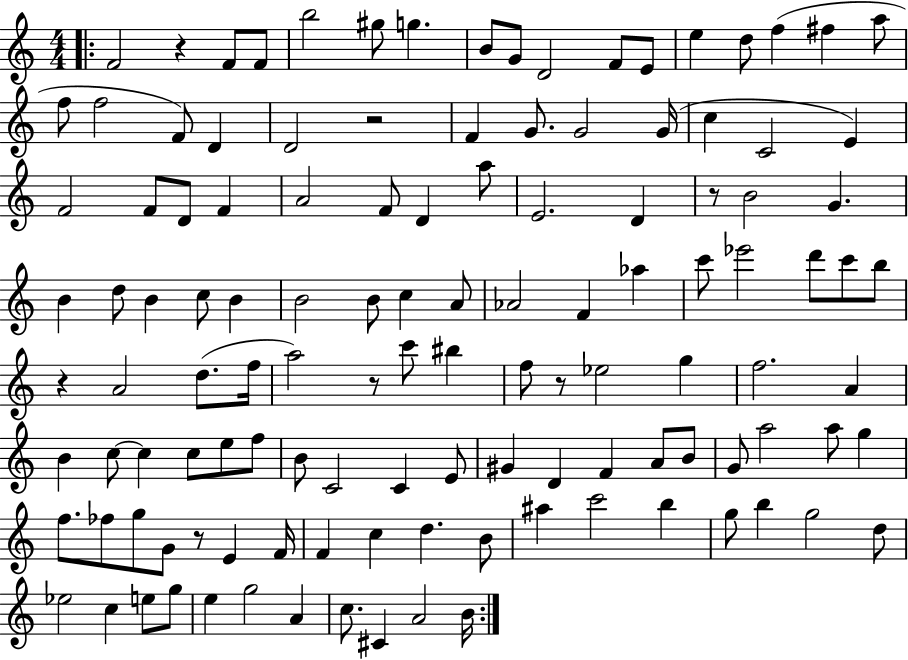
{
  \clef treble
  \numericTimeSignature
  \time 4/4
  \key c \major
  \repeat volta 2 { \bar ".|:" f'2 r4 f'8 f'8 | b''2 gis''8 g''4. | b'8 g'8 d'2 f'8 e'8 | e''4 d''8 f''4( fis''4 a''8 | \break f''8 f''2 f'8) d'4 | d'2 r2 | f'4 g'8. g'2 g'16( | c''4 c'2 e'4) | \break f'2 f'8 d'8 f'4 | a'2 f'8 d'4 a''8 | e'2. d'4 | r8 b'2 g'4. | \break b'4 d''8 b'4 c''8 b'4 | b'2 b'8 c''4 a'8 | aes'2 f'4 aes''4 | c'''8 ees'''2 d'''8 c'''8 b''8 | \break r4 a'2 d''8.( f''16 | a''2) r8 c'''8 bis''4 | f''8 r8 ees''2 g''4 | f''2. a'4 | \break b'4 c''8~ c''4 c''8 e''8 f''8 | b'8 c'2 c'4 e'8 | gis'4 d'4 f'4 a'8 b'8 | g'8 a''2 a''8 g''4 | \break f''8. fes''8 g''8 g'8 r8 e'4 f'16 | f'4 c''4 d''4. b'8 | ais''4 c'''2 b''4 | g''8 b''4 g''2 d''8 | \break ees''2 c''4 e''8 g''8 | e''4 g''2 a'4 | c''8. cis'4 a'2 b'16 | }
}